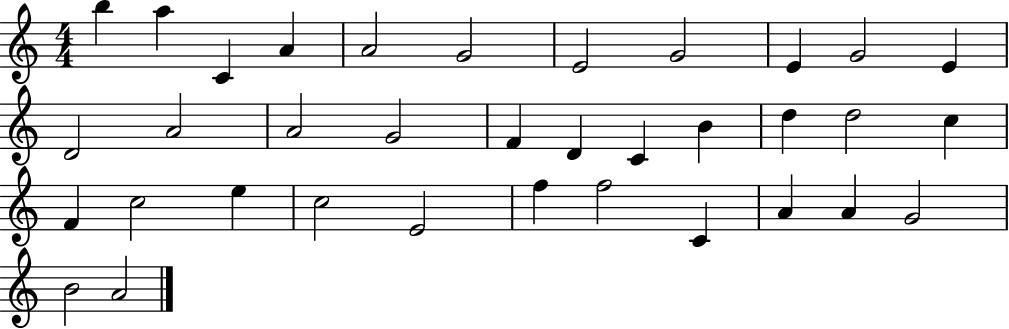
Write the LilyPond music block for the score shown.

{
  \clef treble
  \numericTimeSignature
  \time 4/4
  \key c \major
  b''4 a''4 c'4 a'4 | a'2 g'2 | e'2 g'2 | e'4 g'2 e'4 | \break d'2 a'2 | a'2 g'2 | f'4 d'4 c'4 b'4 | d''4 d''2 c''4 | \break f'4 c''2 e''4 | c''2 e'2 | f''4 f''2 c'4 | a'4 a'4 g'2 | \break b'2 a'2 | \bar "|."
}